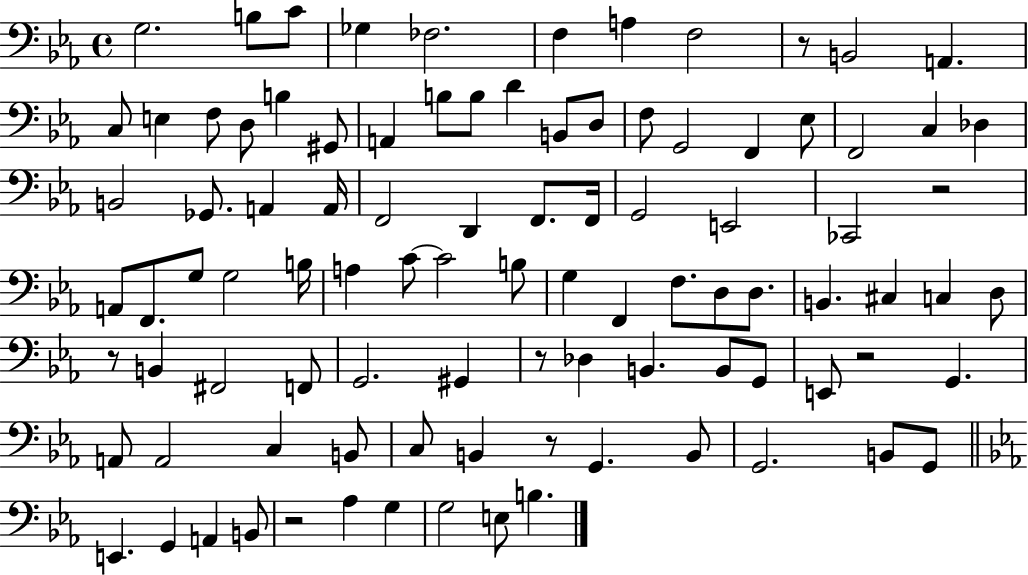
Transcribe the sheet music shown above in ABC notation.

X:1
T:
M:C
L:1/8
K:Eb clef=bass
G,6 =B, C | _G,2 _F,6 | F,2 =A,2 F,4 | z =B,,4 =A,,3 |
C, =E,2 F, D, =B,2 ^G,, | =A,,2 =B, =B, D2 =B,, D, | F, G,,4 F,,2 E, | F,,4 C,2 _D,2 |
=B,,4 _G,,3/2 =A,,2 =A,,/2 | F,,4 D,,2 F,,3/2 F,,/2 | G,,4 =E,,4 | _C,,4 z4 |
=A,, F,,3/2 G, G,4 =B,/2 | =A,2 C- C4 =B, | G,2 F,,2 F,3/2 D, D,3/2 | =B,,3 ^C,2 =C,2 D, |
z =B,,2 ^F,,4 =F,, | G,,6 ^G,,2 | z _D,2 =B,,3 =B,, G,, | =E,, z4 G,,3 |
=A,, =A,,4 C,2 =B,, | C, =B,,2 z G,,3 =B,, | G,,6 =B,, G,, ||
K:Eb clef=bass
=E,,3 G,,2 =A,,2 =B,, | z4 A,2 G,2 | G,4 =E, =B,3 |]